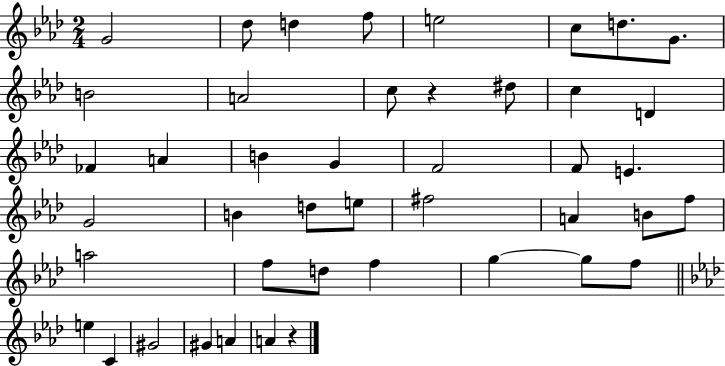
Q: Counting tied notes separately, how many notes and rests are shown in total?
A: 44